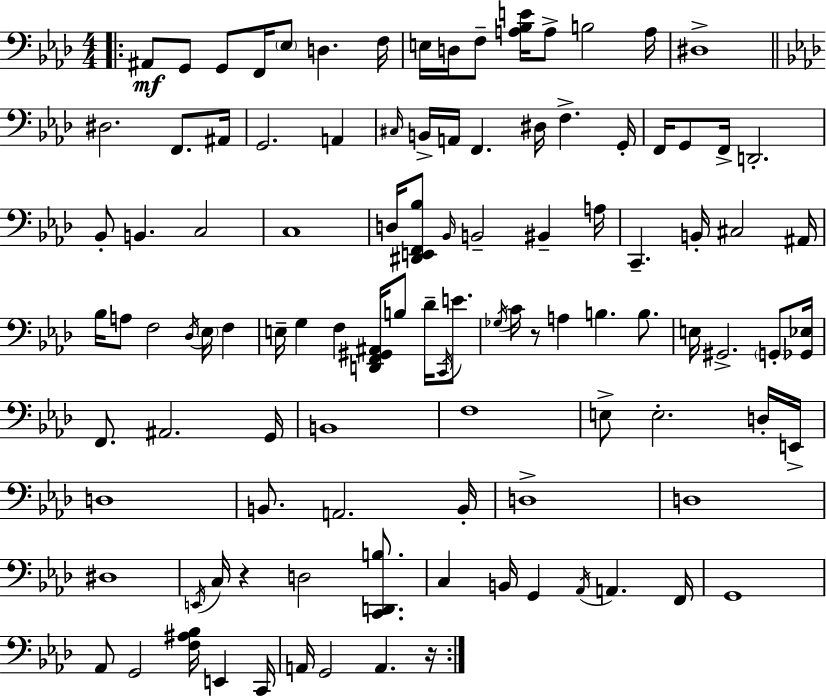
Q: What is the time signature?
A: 4/4